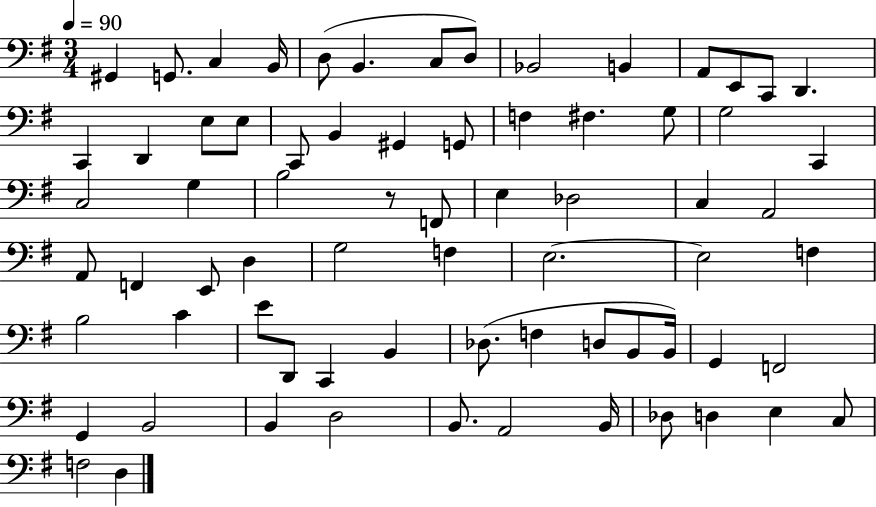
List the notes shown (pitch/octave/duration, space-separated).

G#2/q G2/e. C3/q B2/s D3/e B2/q. C3/e D3/e Bb2/h B2/q A2/e E2/e C2/e D2/q. C2/q D2/q E3/e E3/e C2/e B2/q G#2/q G2/e F3/q F#3/q. G3/e G3/h C2/q C3/h G3/q B3/h R/e F2/e E3/q Db3/h C3/q A2/h A2/e F2/q E2/e D3/q G3/h F3/q E3/h. E3/h F3/q B3/h C4/q E4/e D2/e C2/q B2/q Db3/e. F3/q D3/e B2/e B2/s G2/q F2/h G2/q B2/h B2/q D3/h B2/e. A2/h B2/s Db3/e D3/q E3/q C3/e F3/h D3/q